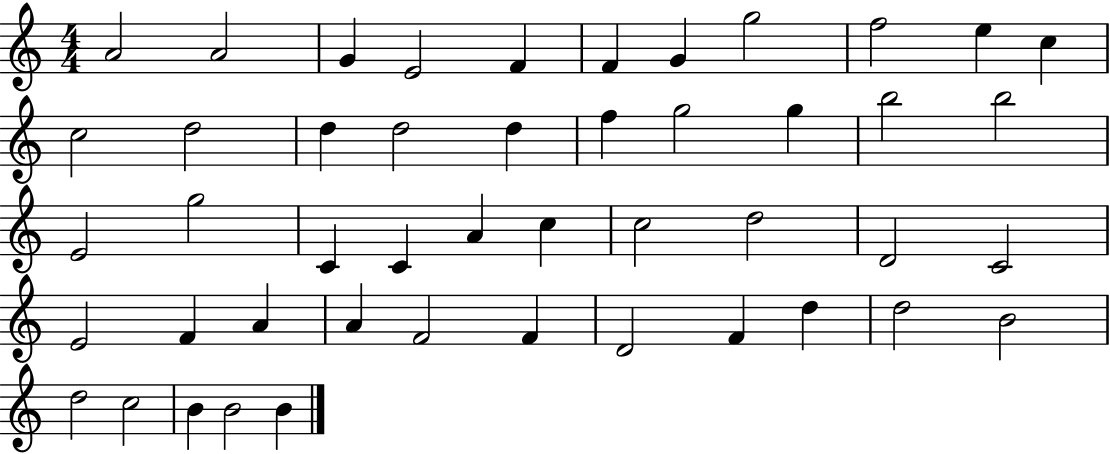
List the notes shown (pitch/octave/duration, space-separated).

A4/h A4/h G4/q E4/h F4/q F4/q G4/q G5/h F5/h E5/q C5/q C5/h D5/h D5/q D5/h D5/q F5/q G5/h G5/q B5/h B5/h E4/h G5/h C4/q C4/q A4/q C5/q C5/h D5/h D4/h C4/h E4/h F4/q A4/q A4/q F4/h F4/q D4/h F4/q D5/q D5/h B4/h D5/h C5/h B4/q B4/h B4/q